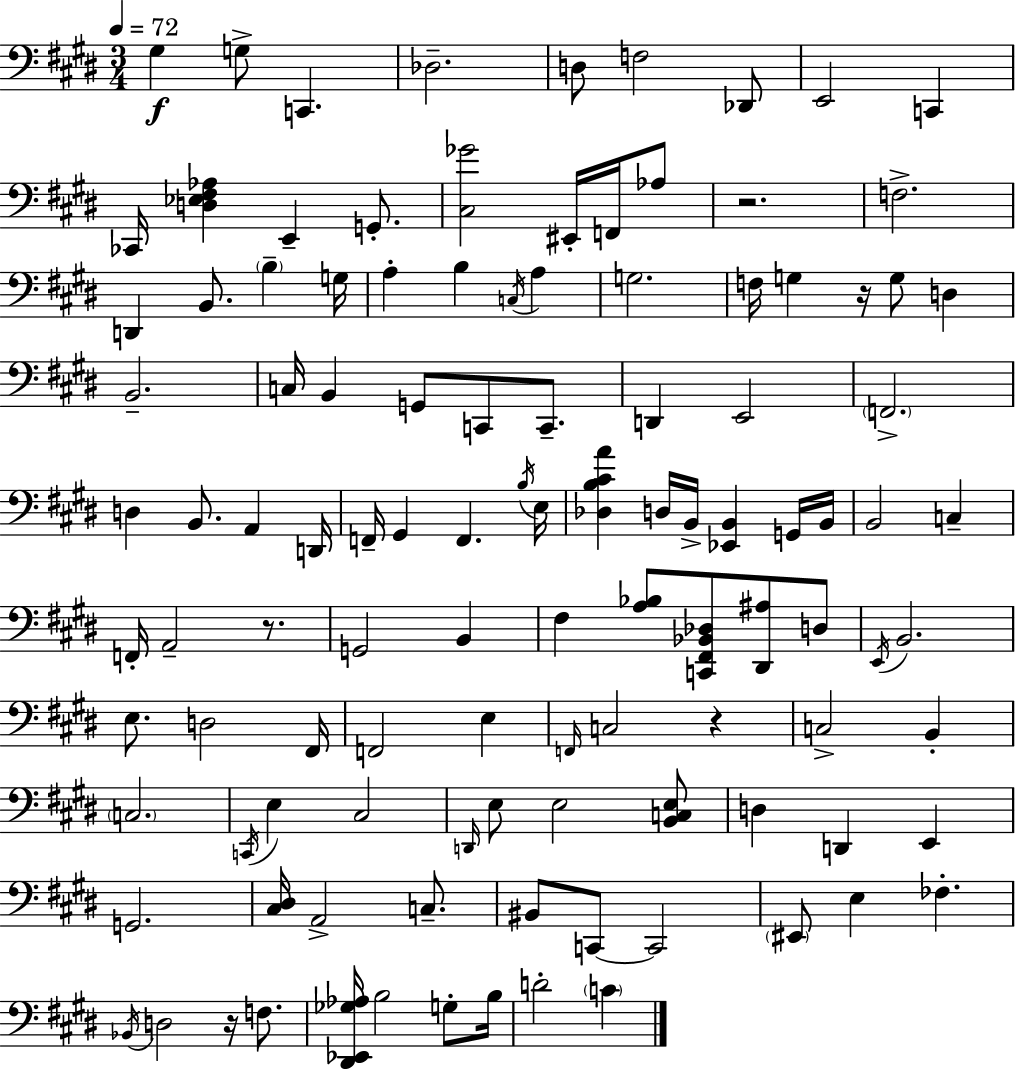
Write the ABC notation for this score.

X:1
T:
M:3/4
L:1/8
Q:1/4=72
K:E clef=bass
!f!G,2 !accent!=G, =C,,3 | !tenuto!_D,6 | =D, =F,4 _D,, | E,,4 =C,,2 |
_C,,/2 [=D,_E,F,_A,]2 !tenuto!=E,,2 .=G,,3/2 | [C,_G]4 .^E,,/2 =F,,/2 _A, | z6 | !accent!=F,6 |
=D,,2 B,,3/2 !tenuto!B,2 =G,/2 | .A,2 B,2 {/=C,/2} A,2 | =G,6 | =F,/2 =G,2 z/2 =G, =D,2 |
!tenuto!B,,6 | =C,/2 B,,2 =G,, =C,, !tenuto!=C,,3/2 | =D,,2 E,,4 | !accent!=F,,6 |
=D,2 B,,3/2 A,,2 =D,,/2 | !tenuto!=F,,/2 G,,2 =F,,3 {/B,/2} E,/2 | [_D,B,CA]2 =D,/2 !accent!B,,/2 [_E,,B,,]2 =G,,/2 B,,/2 | B,,4 !tenuto!=C,2 |
.=F,,/2 !tenuto!A,,4 z3/2 | =G,,4 B,,2 | F,2 [A,_B,] [=C,,F,,_B,,_D,] [^D,,^A,] =D, | {/E,,/2} B,,6 |
E,3/2 =D,4 F,,/2 | =F,,4 E,2 | {=F,,/2} =C,4 z2 | !accent!=C,4 .B,,2 |
=C,6 | {/=C,,/2} E,2 ^C,4 | {=D,,/2} E, E,4 [B,,=C,E,] | =D,2 =D,,2 E,,2 |
=G,,6 | [C,D,]/2 !accent!A,,4 !tenuto!=C,3/2 | ^B,, =C,,- =C,,4 | ^E,, =E,2 ._F,3 |
{/_B,,/2} =D,4 z/2 =F,3/2 | [D,,_E,,_G,_A,]/2 B,4 .=G, B,/2 | .=D4 =C2 |]